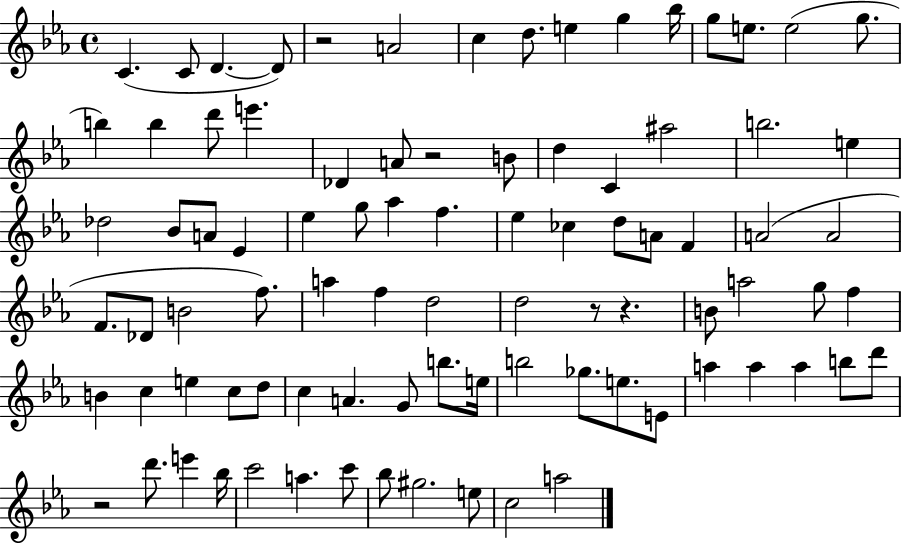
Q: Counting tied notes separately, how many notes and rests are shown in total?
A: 88